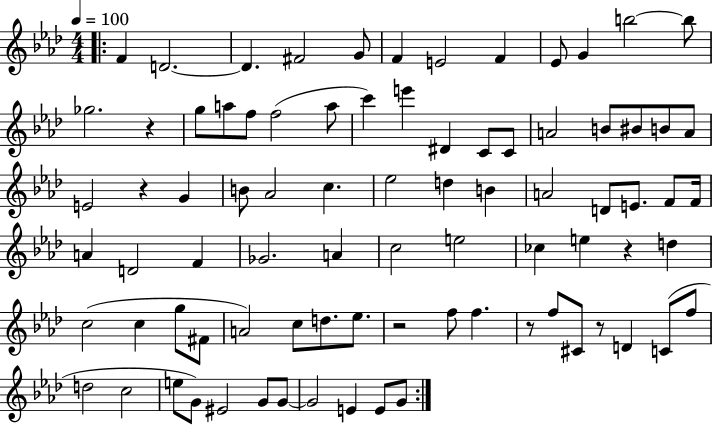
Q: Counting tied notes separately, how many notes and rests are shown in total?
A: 83